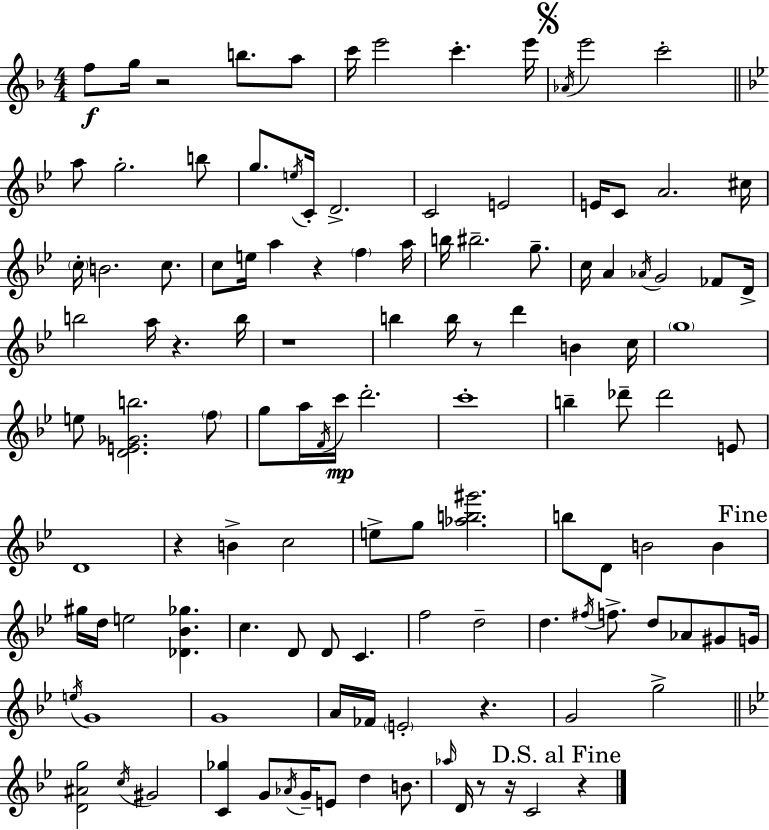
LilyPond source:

{
  \clef treble
  \numericTimeSignature
  \time 4/4
  \key d \minor
  f''8\f g''16 r2 b''8. a''8 | c'''16 e'''2 c'''4.-. e'''16 | \mark \markup { \musicglyph "scripts.segno" } \acciaccatura { aes'16 } e'''2 c'''2-. | \bar "||" \break \key bes \major a''8 g''2.-. b''8 | g''8. \acciaccatura { e''16 } c'16-. d'2.-> | c'2 e'2 | e'16 c'8 a'2. cis''16 | \break \parenthesize c''16-. b'2. c''8. | c''8 e''16 a''4 r4 \parenthesize f''4 a''16 | b''16 bis''2.-- g''8.-- | c''16 a'4 \acciaccatura { aes'16 } g'2 fes'8 d'16-> | \break b''2 a''16 r4. b''16 | r1 | b''4 b''16 r8 d'''4 b'4 c''16 | \parenthesize g''1 | \break e''8 <d' e' ges' b''>2. \parenthesize f''8 | g''8 a''16 \acciaccatura { f'16 }\mp c'''16 d'''2.-. | c'''1-. | b''4-- des'''8-- des'''2 e'8 | \break d'1 | r4 b'4-> c''2 | e''8-> g''8 <aes'' b'' gis'''>2. | b''8 d'8 b'2 b'4 | \break \once \override Score.RehearsalMark.break-visibility = #begin-of-line-invisible \once \override Score.RehearsalMark.self-alignment-X = #RIGHT \mark "Fine" gis''16 d''16 e''2 <des' bes' ges''>4. | c''4. d'8 d'8 c'4. | f''2 d''2-- | d''4. \acciaccatura { fis''16 } f''8.-> d''8 aes'8 gis'8 g'16 | \break \acciaccatura { e''16 } g'1 | g'1 | a'16 fes'16 \parenthesize e'2-. r4. | g'2 g''2-> | \break \bar "||" \break \key bes \major <d' ais' g''>2 \acciaccatura { c''16 } gis'2 | <c' ges''>4 g'8 \acciaccatura { aes'16 } g'16-- e'8 d''4 b'8. | \grace { aes''16 } d'16 r8 r16 c'2 r4 | \once \override Score.RehearsalMark.break-visibility = #begin-of-line-invisible \once \override Score.RehearsalMark.self-alignment-X = #RIGHT \mark "D.S. al Fine" \bar "|."
}